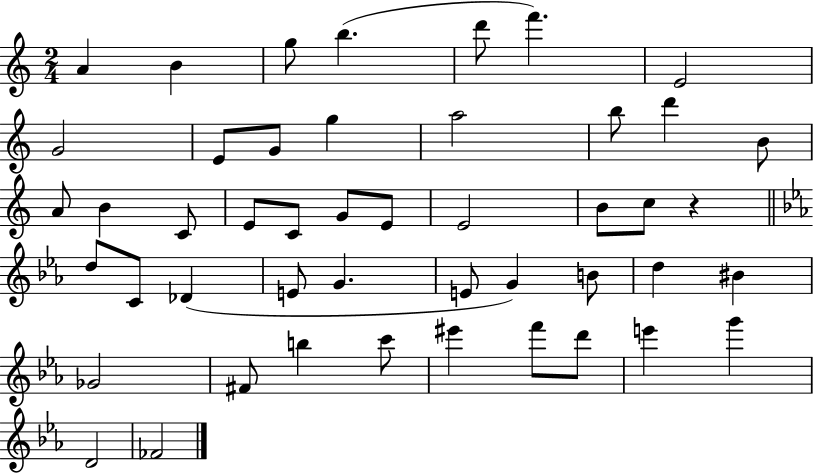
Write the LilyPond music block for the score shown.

{
  \clef treble
  \numericTimeSignature
  \time 2/4
  \key c \major
  a'4 b'4 | g''8 b''4.( | d'''8 f'''4.) | e'2 | \break g'2 | e'8 g'8 g''4 | a''2 | b''8 d'''4 b'8 | \break a'8 b'4 c'8 | e'8 c'8 g'8 e'8 | e'2 | b'8 c''8 r4 | \break \bar "||" \break \key ees \major d''8 c'8 des'4( | e'8 g'4. | e'8 g'4) b'8 | d''4 bis'4 | \break ges'2 | fis'8 b''4 c'''8 | eis'''4 f'''8 d'''8 | e'''4 g'''4 | \break d'2 | fes'2 | \bar "|."
}